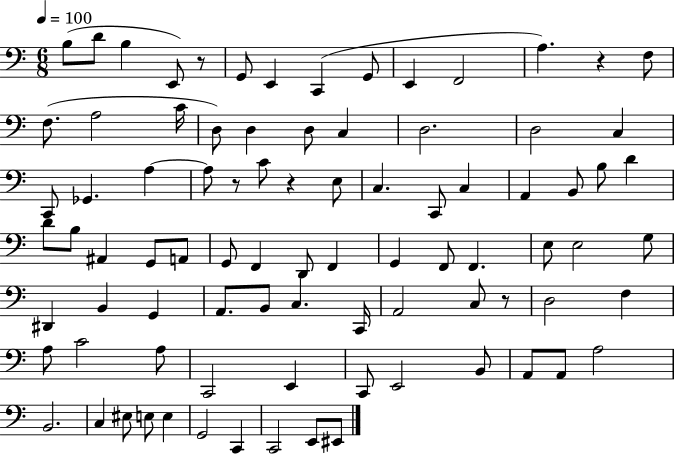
{
  \clef bass
  \numericTimeSignature
  \time 6/8
  \key c \major
  \tempo 4 = 100
  b8( d'8 b4 e,8) r8 | g,8 e,4 c,4( g,8 | e,4 f,2 | a4.) r4 f8 | \break f8.( a2 c'16 | d8) d4 d8 c4 | d2. | d2 c4 | \break c,8 ges,4. a4~ | a8 r8 c'8 r4 e8 | c4. c,8 c4 | a,4 b,8 b8 d'4 | \break d'8 b8 ais,4 g,8 a,8 | g,8 f,4 d,8 f,4 | g,4 f,8 f,4. | e8 e2 g8 | \break dis,4 b,4 g,4 | a,8. b,8 c4. c,16 | a,2 c8 r8 | d2 f4 | \break a8 c'2 a8 | c,2 e,4 | c,8 e,2 b,8 | a,8 a,8 a2 | \break b,2. | c4 eis8 e8 e4 | g,2 c,4 | c,2 e,8 eis,8 | \break \bar "|."
}